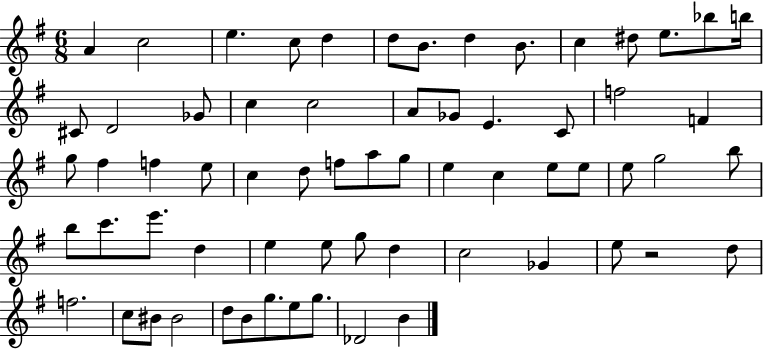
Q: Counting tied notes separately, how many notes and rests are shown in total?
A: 65